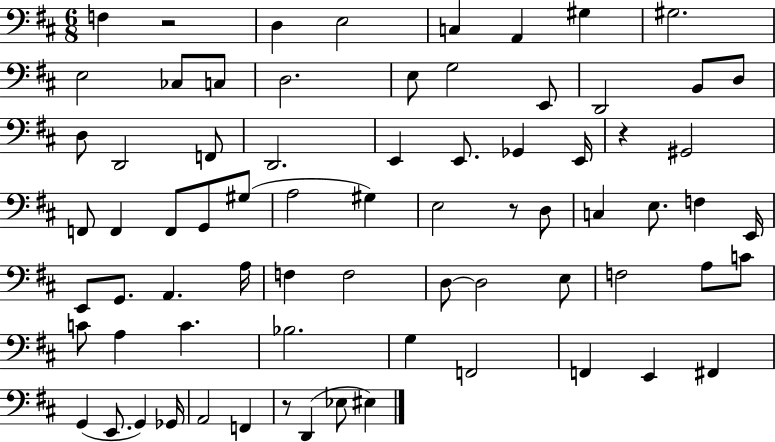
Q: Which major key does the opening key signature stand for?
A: D major